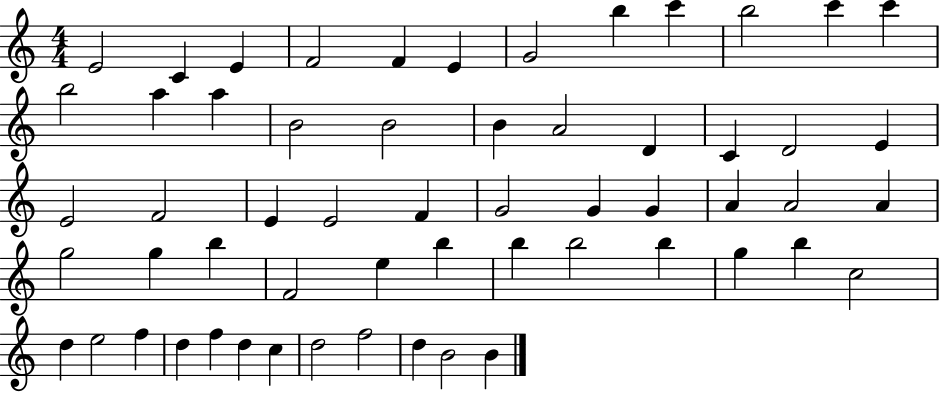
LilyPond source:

{
  \clef treble
  \numericTimeSignature
  \time 4/4
  \key c \major
  e'2 c'4 e'4 | f'2 f'4 e'4 | g'2 b''4 c'''4 | b''2 c'''4 c'''4 | \break b''2 a''4 a''4 | b'2 b'2 | b'4 a'2 d'4 | c'4 d'2 e'4 | \break e'2 f'2 | e'4 e'2 f'4 | g'2 g'4 g'4 | a'4 a'2 a'4 | \break g''2 g''4 b''4 | f'2 e''4 b''4 | b''4 b''2 b''4 | g''4 b''4 c''2 | \break d''4 e''2 f''4 | d''4 f''4 d''4 c''4 | d''2 f''2 | d''4 b'2 b'4 | \break \bar "|."
}